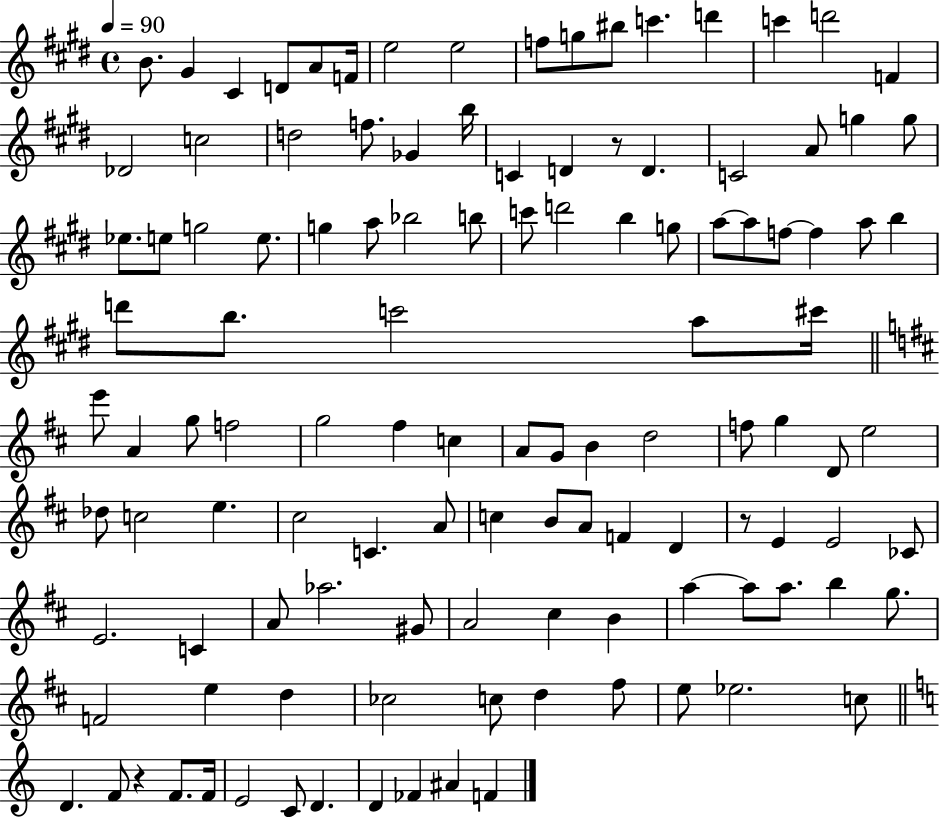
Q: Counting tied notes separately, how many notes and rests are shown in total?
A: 118